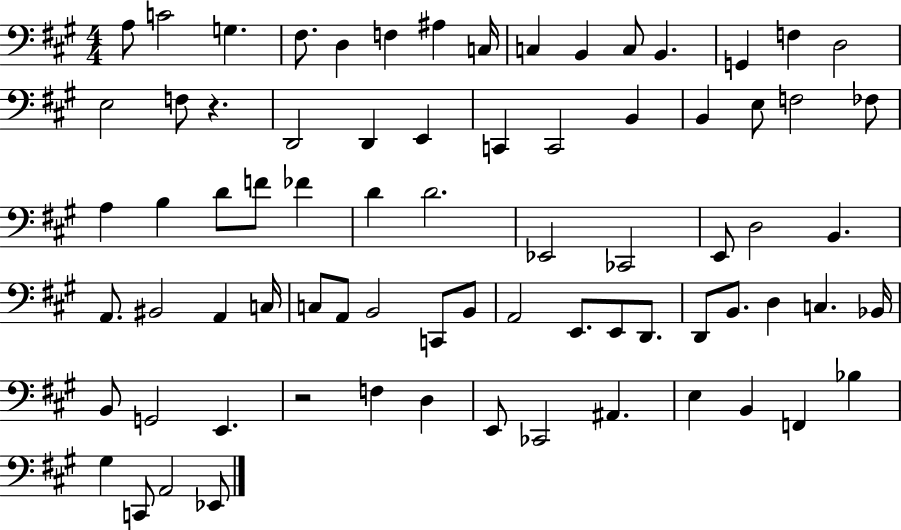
{
  \clef bass
  \numericTimeSignature
  \time 4/4
  \key a \major
  a8 c'2 g4. | fis8. d4 f4 ais4 c16 | c4 b,4 c8 b,4. | g,4 f4 d2 | \break e2 f8 r4. | d,2 d,4 e,4 | c,4 c,2 b,4 | b,4 e8 f2 fes8 | \break a4 b4 d'8 f'8 fes'4 | d'4 d'2. | ees,2 ces,2 | e,8 d2 b,4. | \break a,8. bis,2 a,4 c16 | c8 a,8 b,2 c,8 b,8 | a,2 e,8. e,8 d,8. | d,8 b,8. d4 c4. bes,16 | \break b,8 g,2 e,4. | r2 f4 d4 | e,8 ces,2 ais,4. | e4 b,4 f,4 bes4 | \break gis4 c,8 a,2 ees,8 | \bar "|."
}